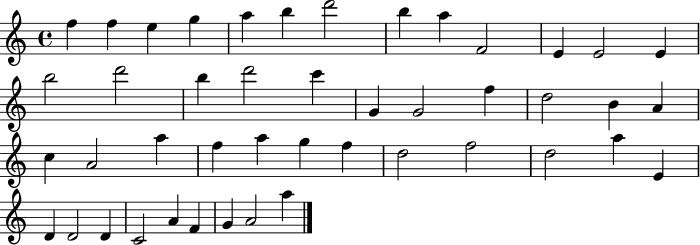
F5/q F5/q E5/q G5/q A5/q B5/q D6/h B5/q A5/q F4/h E4/q E4/h E4/q B5/h D6/h B5/q D6/h C6/q G4/q G4/h F5/q D5/h B4/q A4/q C5/q A4/h A5/q F5/q A5/q G5/q F5/q D5/h F5/h D5/h A5/q E4/q D4/q D4/h D4/q C4/h A4/q F4/q G4/q A4/h A5/q